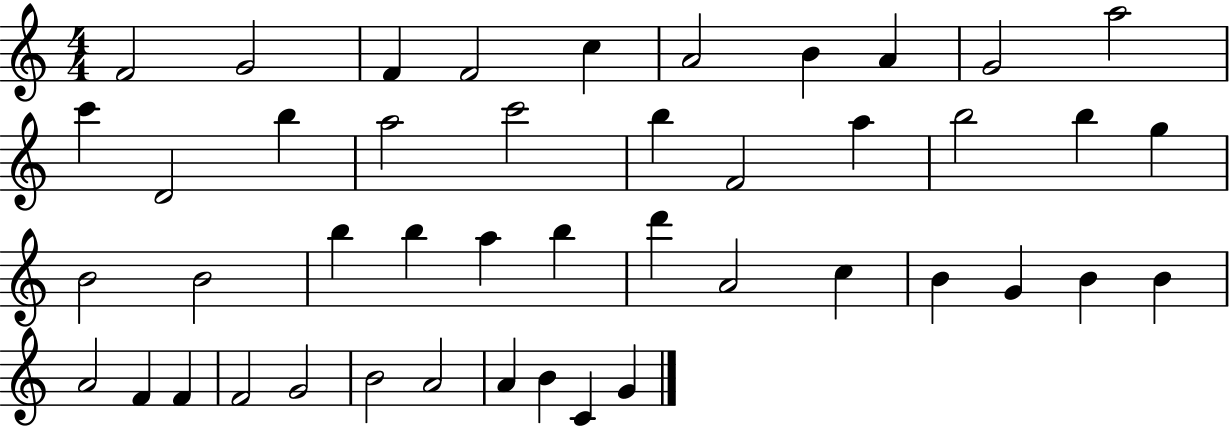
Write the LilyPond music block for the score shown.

{
  \clef treble
  \numericTimeSignature
  \time 4/4
  \key c \major
  f'2 g'2 | f'4 f'2 c''4 | a'2 b'4 a'4 | g'2 a''2 | \break c'''4 d'2 b''4 | a''2 c'''2 | b''4 f'2 a''4 | b''2 b''4 g''4 | \break b'2 b'2 | b''4 b''4 a''4 b''4 | d'''4 a'2 c''4 | b'4 g'4 b'4 b'4 | \break a'2 f'4 f'4 | f'2 g'2 | b'2 a'2 | a'4 b'4 c'4 g'4 | \break \bar "|."
}